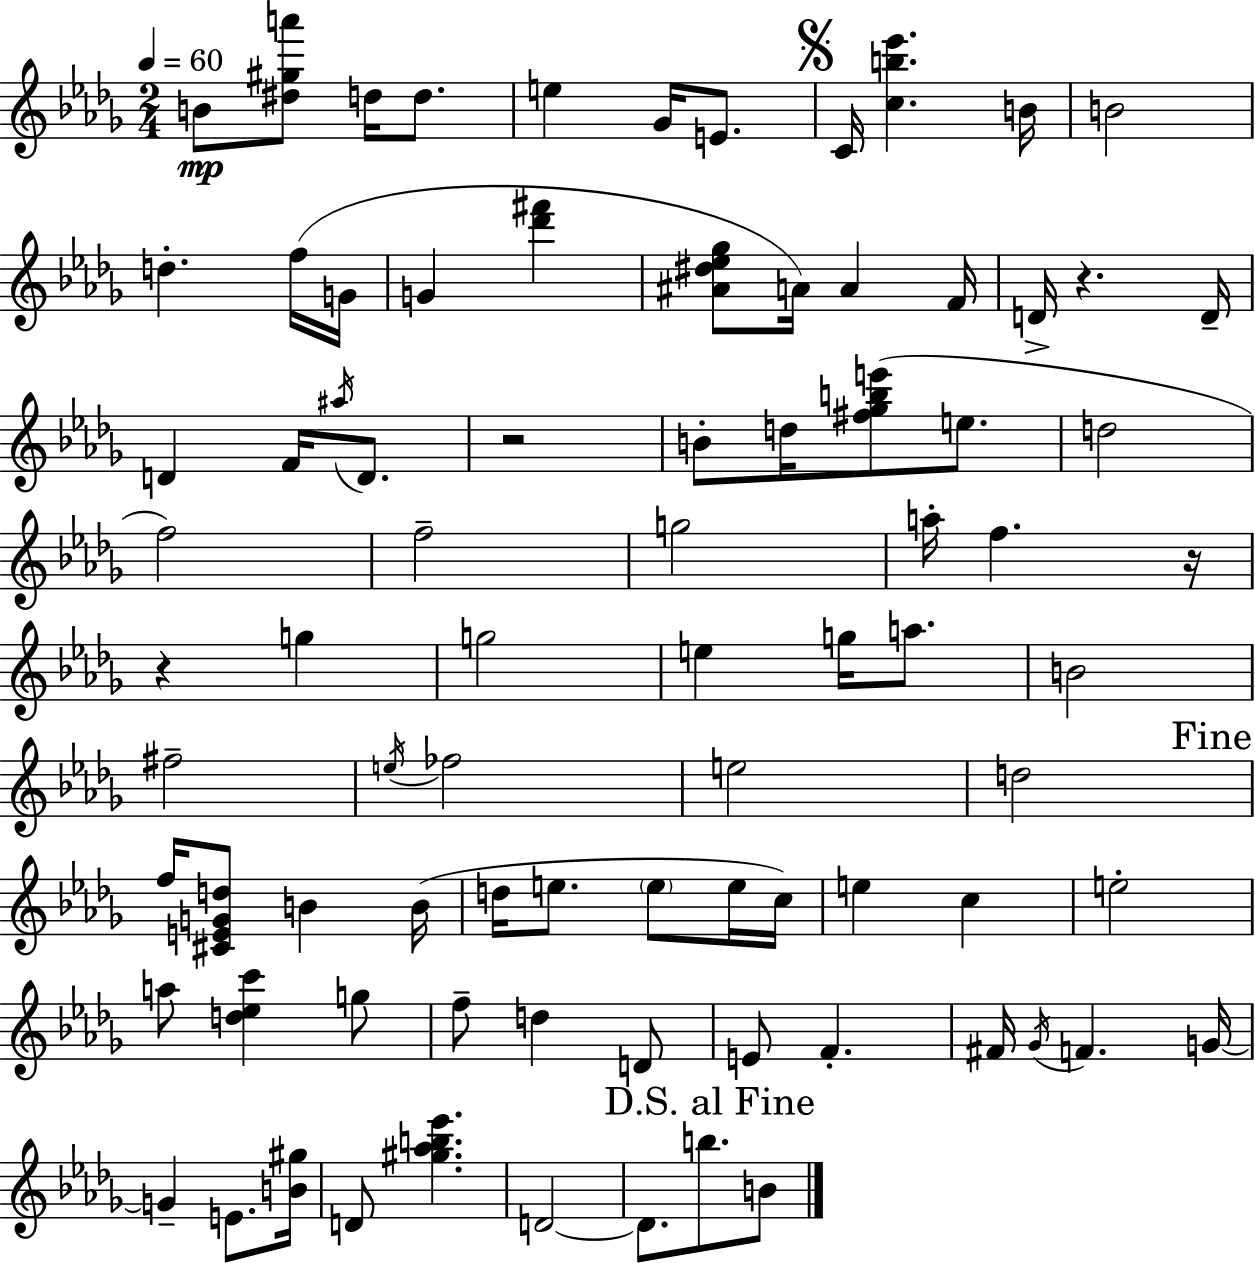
B4/e [D#5,G#5,A6]/e D5/s D5/e. E5/q Gb4/s E4/e. C4/s [C5,B5,Eb6]/q. B4/s B4/h D5/q. F5/s G4/s G4/q [Db6,F#6]/q [A#4,D#5,Eb5,Gb5]/e A4/s A4/q F4/s D4/s R/q. D4/s D4/q F4/s {A#5/s} D4/e. R/h B4/e D5/s [F#5,Gb5,B5,E6]/e E5/e. D5/h F5/h F5/h G5/h A5/s F5/q. R/s R/q G5/q G5/h E5/q G5/s A5/e. B4/h F#5/h {E5/s} Fb5/h E5/h D5/h F5/s [C#4,E4,G4,D5]/e B4/q B4/s D5/s E5/e. E5/e E5/s C5/s E5/q C5/q E5/h A5/e [D5,Eb5,C6]/q G5/e F5/e D5/q D4/e E4/e F4/q. F#4/s {Gb4/s} F4/q. G4/s G4/q E4/e. [B4,G#5]/s D4/e [G#5,Ab5,B5,Eb6]/q. D4/h D4/e. B5/e. B4/e